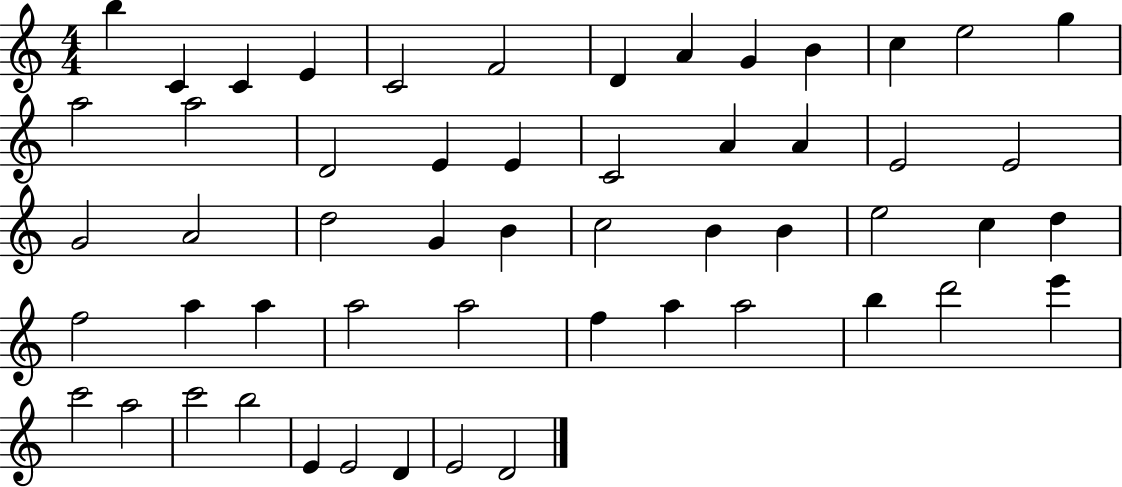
B5/q C4/q C4/q E4/q C4/h F4/h D4/q A4/q G4/q B4/q C5/q E5/h G5/q A5/h A5/h D4/h E4/q E4/q C4/h A4/q A4/q E4/h E4/h G4/h A4/h D5/h G4/q B4/q C5/h B4/q B4/q E5/h C5/q D5/q F5/h A5/q A5/q A5/h A5/h F5/q A5/q A5/h B5/q D6/h E6/q C6/h A5/h C6/h B5/h E4/q E4/h D4/q E4/h D4/h